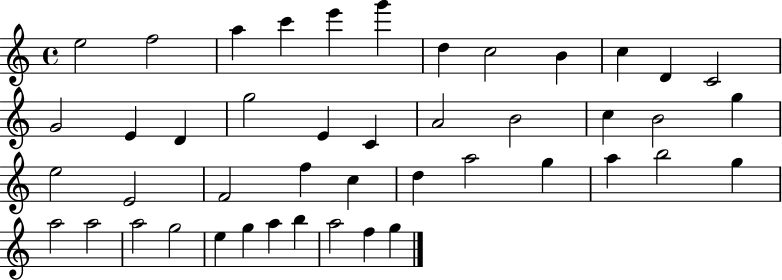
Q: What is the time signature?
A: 4/4